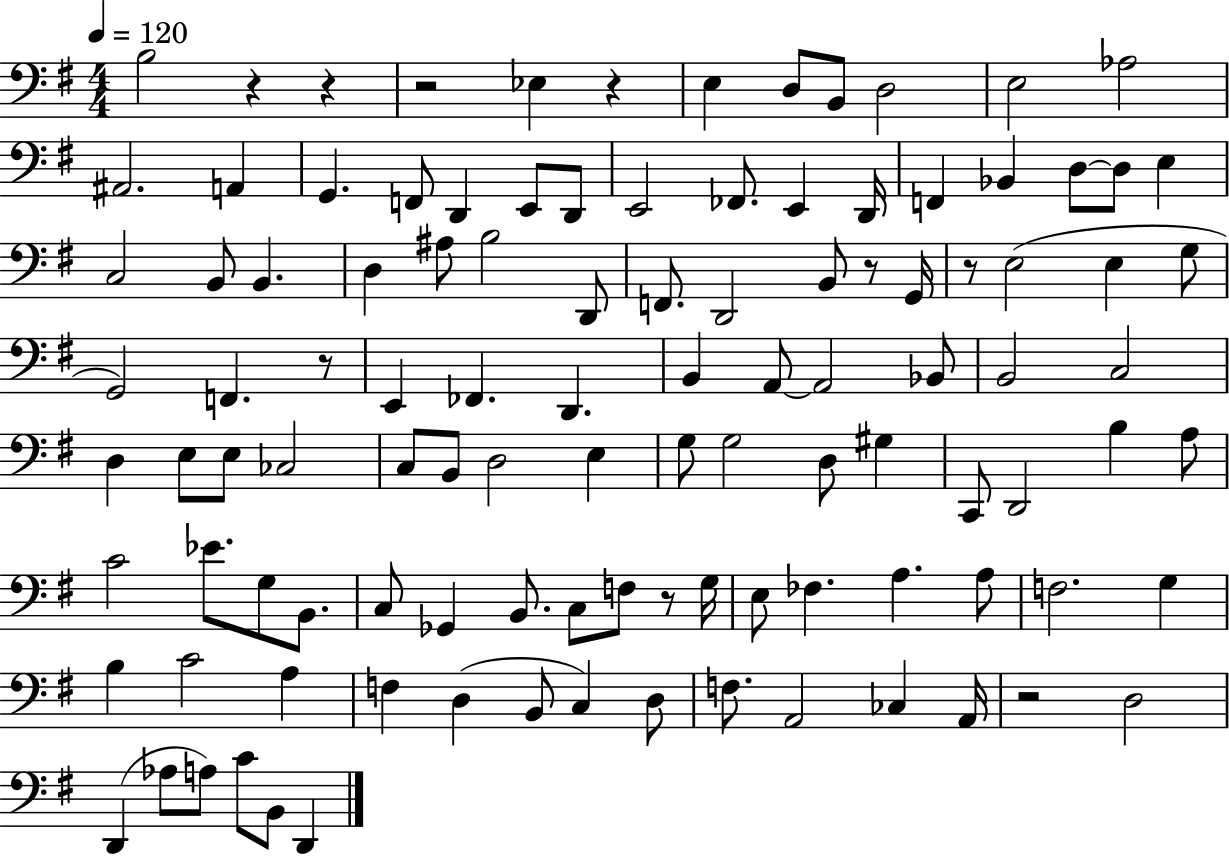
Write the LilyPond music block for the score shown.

{
  \clef bass
  \numericTimeSignature
  \time 4/4
  \key g \major
  \tempo 4 = 120
  b2 r4 r4 | r2 ees4 r4 | e4 d8 b,8 d2 | e2 aes2 | \break ais,2. a,4 | g,4. f,8 d,4 e,8 d,8 | e,2 fes,8. e,4 d,16 | f,4 bes,4 d8~ d8 e4 | \break c2 b,8 b,4. | d4 ais8 b2 d,8 | f,8. d,2 b,8 r8 g,16 | r8 e2( e4 g8 | \break g,2) f,4. r8 | e,4 fes,4. d,4. | b,4 a,8~ a,2 bes,8 | b,2 c2 | \break d4 e8 e8 ces2 | c8 b,8 d2 e4 | g8 g2 d8 gis4 | c,8 d,2 b4 a8 | \break c'2 ees'8. g8 b,8. | c8 ges,4 b,8. c8 f8 r8 g16 | e8 fes4. a4. a8 | f2. g4 | \break b4 c'2 a4 | f4 d4( b,8 c4) d8 | f8. a,2 ces4 a,16 | r2 d2 | \break d,4( aes8 a8) c'8 b,8 d,4 | \bar "|."
}